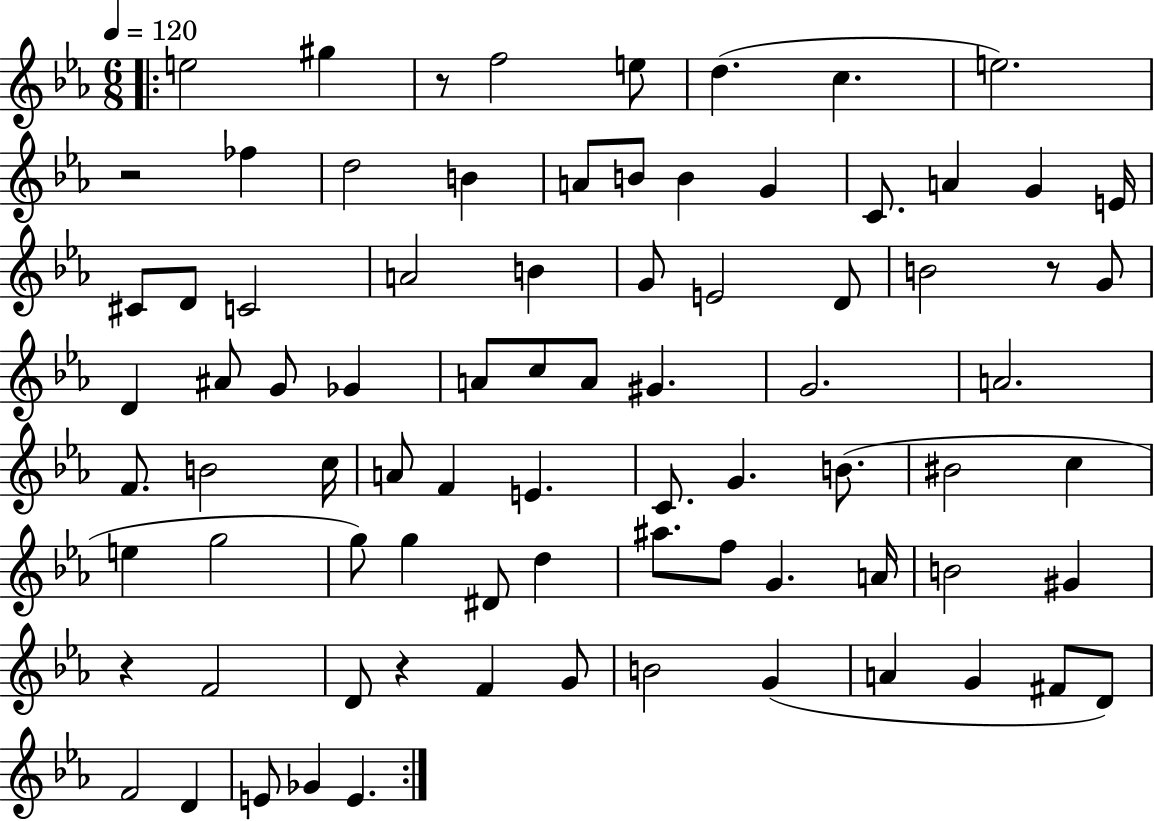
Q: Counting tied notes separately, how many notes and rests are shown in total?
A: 81